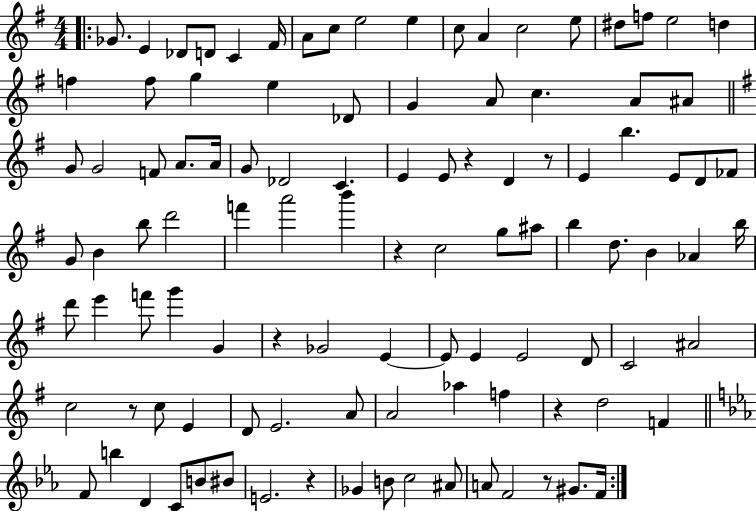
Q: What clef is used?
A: treble